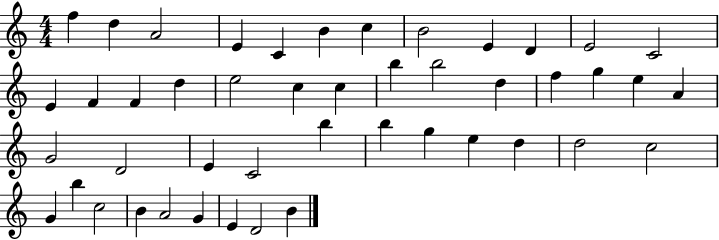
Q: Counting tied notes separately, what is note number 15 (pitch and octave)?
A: F4